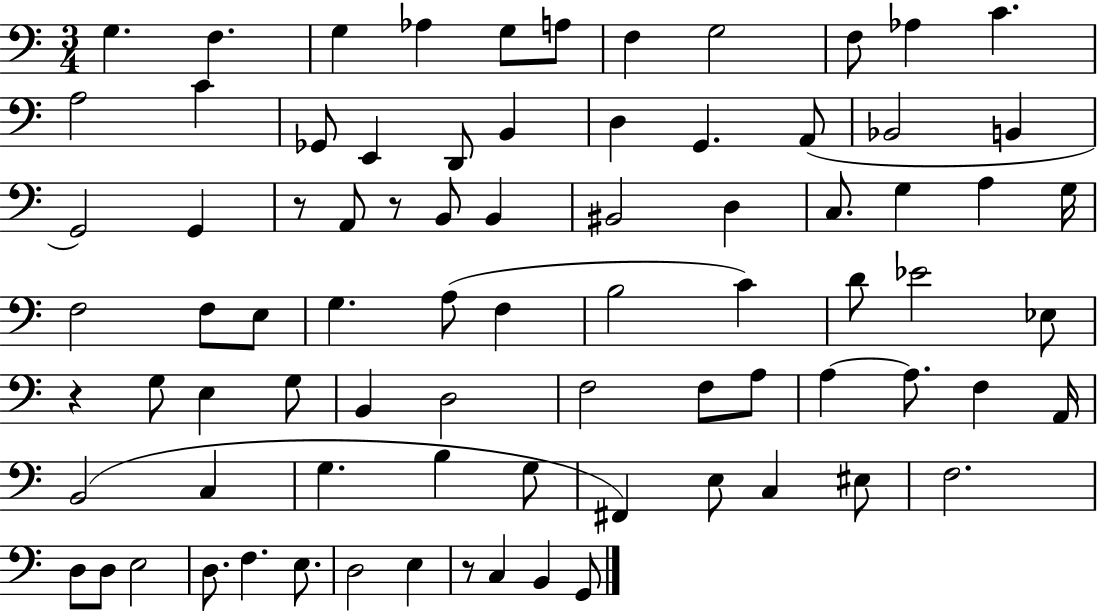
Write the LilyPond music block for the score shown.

{
  \clef bass
  \numericTimeSignature
  \time 3/4
  \key c \major
  g4. f4. | g4 aes4 g8 a8 | f4 g2 | f8 aes4 c'4. | \break a2 c'4 | ges,8 e,4 d,8 b,4 | d4 g,4. a,8( | bes,2 b,4 | \break g,2) g,4 | r8 a,8 r8 b,8 b,4 | bis,2 d4 | c8. g4 a4 g16 | \break f2 f8 e8 | g4. a8( f4 | b2 c'4) | d'8 ees'2 ees8 | \break r4 g8 e4 g8 | b,4 d2 | f2 f8 a8 | a4~ a8. f4 a,16 | \break b,2( c4 | g4. b4 g8 | fis,4) e8 c4 eis8 | f2. | \break d8 d8 e2 | d8. f4. e8. | d2 e4 | r8 c4 b,4 g,8 | \break \bar "|."
}